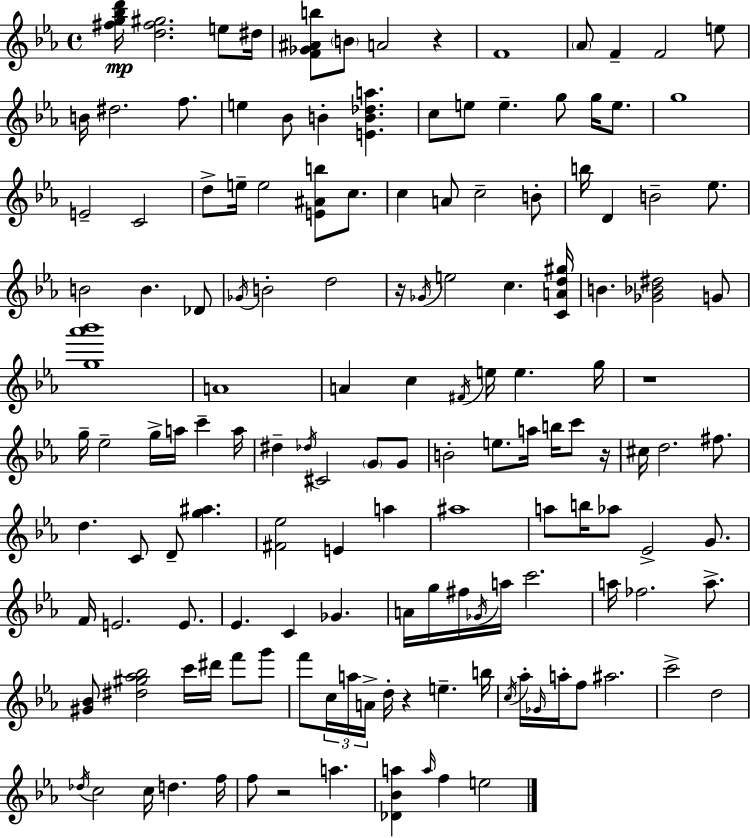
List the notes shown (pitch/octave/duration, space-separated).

[F#5,G5,Bb5,D6]/s [D5,F#5,G#5]/h. E5/e D#5/s [F4,Gb4,A#4,B5]/e B4/e A4/h R/q F4/w Ab4/e F4/q F4/h E5/e B4/s D#5/h. F5/e. E5/q Bb4/e B4/q [E4,B4,Db5,A5]/q. C5/e E5/e E5/q. G5/e G5/s E5/e. G5/w E4/h C4/h D5/e E5/s E5/h [E4,A#4,B5]/e C5/e. C5/q A4/e C5/h B4/e B5/s D4/q B4/h Eb5/e. B4/h B4/q. Db4/e {Gb4/s} B4/h D5/h R/s {Gb4/s} E5/h C5/q. [C4,A4,D5,G#5]/s B4/q. [Gb4,Bb4,D#5]/h G4/e [G5,Ab6,Bb6]/w A4/w A4/q C5/q {F#4/s} E5/s E5/q. G5/s R/w G5/s Eb5/h G5/s A5/s C6/q A5/s D#5/q {Db5/s} C#4/h G4/e G4/e B4/h E5/e. A5/s B5/s C6/e R/s C#5/s D5/h. F#5/e. D5/q. C4/e D4/e [G5,A#5]/q. [F#4,Eb5]/h E4/q A5/q A#5/w A5/e B5/s Ab5/e Eb4/h G4/e. F4/s E4/h. E4/e. Eb4/q. C4/q Gb4/q. A4/s G5/s F#5/s {Gb4/s} A5/s C6/h. A5/s Fb5/h. A5/e. [G#4,Bb4]/e [D#5,G#5,Ab5,Bb5]/h C6/s D#6/s F6/e G6/e F6/e 3(C5/s A5/s A4/s) D5/s R/q E5/q. B5/s {C5/s} Ab5/s {Gb4/s} A5/s F5/e A#5/h. C6/h D5/h {Db5/s} C5/h C5/s D5/q. F5/s F5/e R/h A5/q. [Db4,Bb4,A5]/q {A5/s} F5/q E5/h